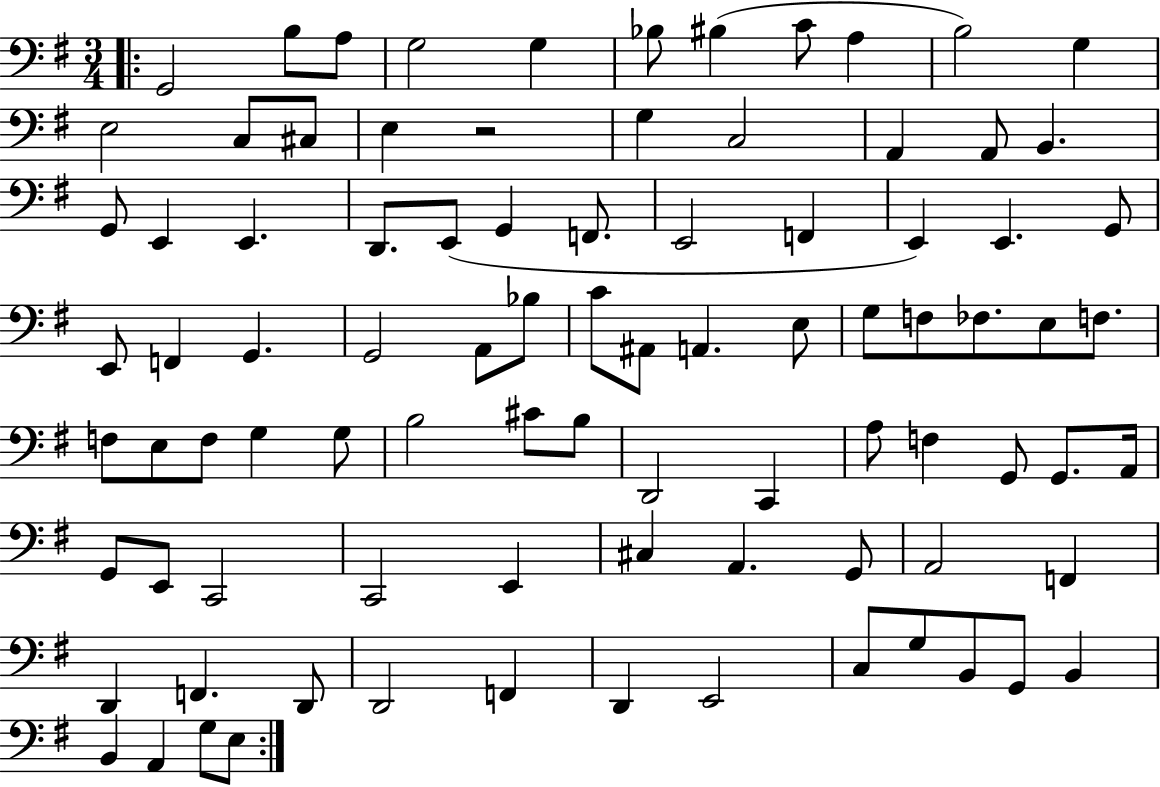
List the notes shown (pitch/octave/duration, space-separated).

G2/h B3/e A3/e G3/h G3/q Bb3/e B#3/q C4/e A3/q B3/h G3/q E3/h C3/e C#3/e E3/q R/h G3/q C3/h A2/q A2/e B2/q. G2/e E2/q E2/q. D2/e. E2/e G2/q F2/e. E2/h F2/q E2/q E2/q. G2/e E2/e F2/q G2/q. G2/h A2/e Bb3/e C4/e A#2/e A2/q. E3/e G3/e F3/e Fb3/e. E3/e F3/e. F3/e E3/e F3/e G3/q G3/e B3/h C#4/e B3/e D2/h C2/q A3/e F3/q G2/e G2/e. A2/s G2/e E2/e C2/h C2/h E2/q C#3/q A2/q. G2/e A2/h F2/q D2/q F2/q. D2/e D2/h F2/q D2/q E2/h C3/e G3/e B2/e G2/e B2/q B2/q A2/q G3/e E3/e